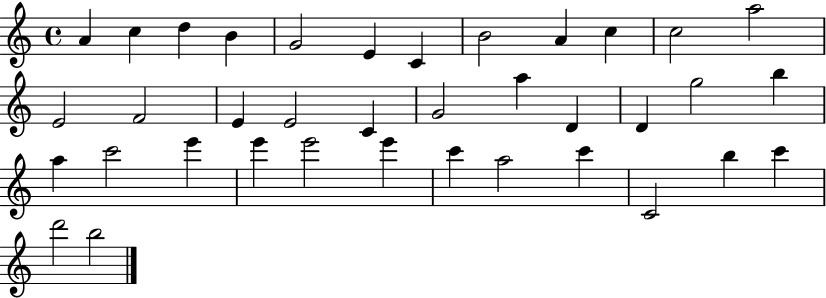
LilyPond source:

{
  \clef treble
  \time 4/4
  \defaultTimeSignature
  \key c \major
  a'4 c''4 d''4 b'4 | g'2 e'4 c'4 | b'2 a'4 c''4 | c''2 a''2 | \break e'2 f'2 | e'4 e'2 c'4 | g'2 a''4 d'4 | d'4 g''2 b''4 | \break a''4 c'''2 e'''4 | e'''4 e'''2 e'''4 | c'''4 a''2 c'''4 | c'2 b''4 c'''4 | \break d'''2 b''2 | \bar "|."
}